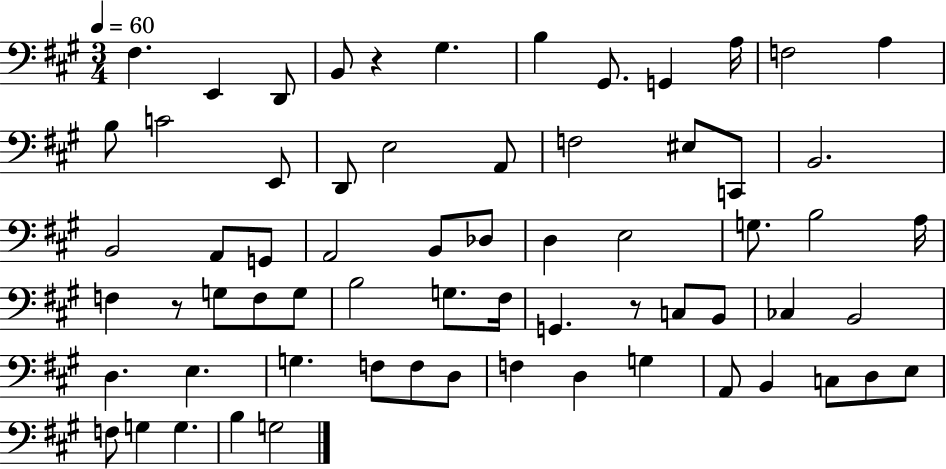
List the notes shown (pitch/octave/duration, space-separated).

F#3/q. E2/q D2/e B2/e R/q G#3/q. B3/q G#2/e. G2/q A3/s F3/h A3/q B3/e C4/h E2/e D2/e E3/h A2/e F3/h E#3/e C2/e B2/h. B2/h A2/e G2/e A2/h B2/e Db3/e D3/q E3/h G3/e. B3/h A3/s F3/q R/e G3/e F3/e G3/e B3/h G3/e. F#3/s G2/q. R/e C3/e B2/e Cb3/q B2/h D3/q. E3/q. G3/q. F3/e F3/e D3/e F3/q D3/q G3/q A2/e B2/q C3/e D3/e E3/e F3/e G3/q G3/q. B3/q G3/h